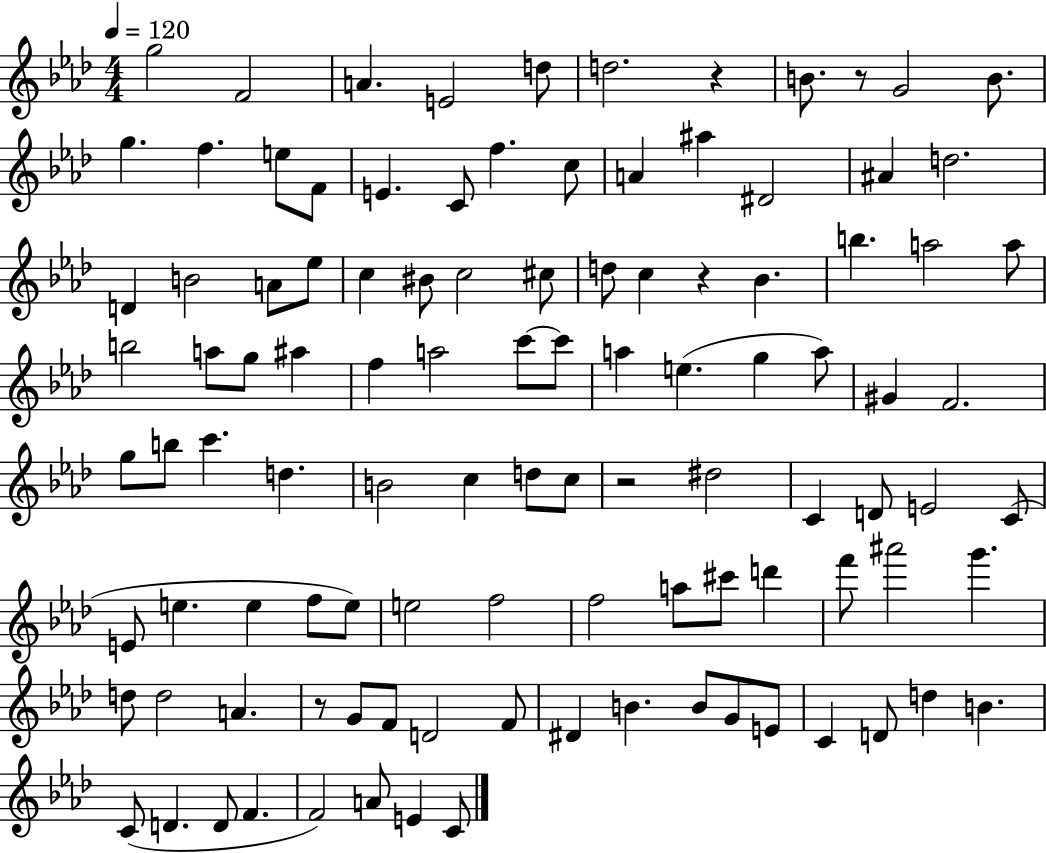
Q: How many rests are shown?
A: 5